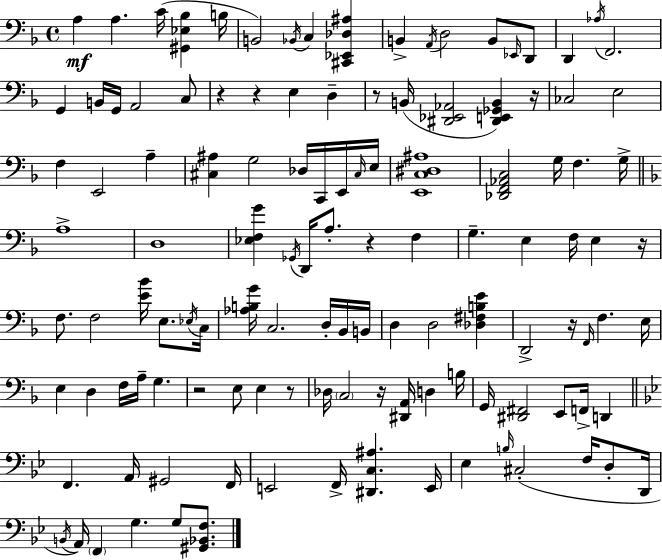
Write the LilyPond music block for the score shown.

{
  \clef bass
  \time 4/4
  \defaultTimeSignature
  \key f \major
  a4\mf a4. c'16( <gis, ees bes>4 b16 | b,2) \acciaccatura { bes,16 } c4 <cis, ees, des ais>4 | b,4-> \acciaccatura { a,16 } d2 b,8 \grace { ees,16 } d,8 | d,4 \acciaccatura { aes16 } f,2. | \break g,4 b,16 g,16 a,2 c8 | r4 r4 e4 d4-- | r8 b,16( <dis, ees, aes,>2 <dis, e, ges, b,>4) r16 | ces2 e2 | \break f4 e,2 a4-- | <cis ais>4 g2 des16 c,16 e,16 \grace { cis16 } e16 | <e, c dis ais>1 | <des, f, aes, c>2 g16 f4. g16-> | \break \bar "||" \break \key f \major a1-> | d1 | <ees f g'>4 \acciaccatura { ges,16 } d,16 a8.-. r4 f4 | g4.-- e4 f16 e4 r16 | \break f8. f2 <e' bes'>16 e8. \acciaccatura { ees16 } c16 | <aes b g'>16 c2. d16-. bes,16 b,16 | d4 d2 <des fis b e'>4 | d,2-> r16 \grace { f,16 } f4. e16 | \break e4 d4 f16 a16-- g4. | r2 e8 e4 r8 | des16 \parenthesize c2 r16 <dis, a,>16 d4 b16 | g,16 <dis, fis,>2 e,8 f,16-> d,4 | \break \bar "||" \break \key g \minor f,4. a,16 gis,2 f,16 | e,2 f,16-> <dis, c ais>4. e,16 | ees4 \grace { b16 } cis2-.( f16 d8-. d,16 | \acciaccatura { b,16 }) a,16 \parenthesize f,4 g4. g8 <gis, bes, f>8. | \break \bar "|."
}